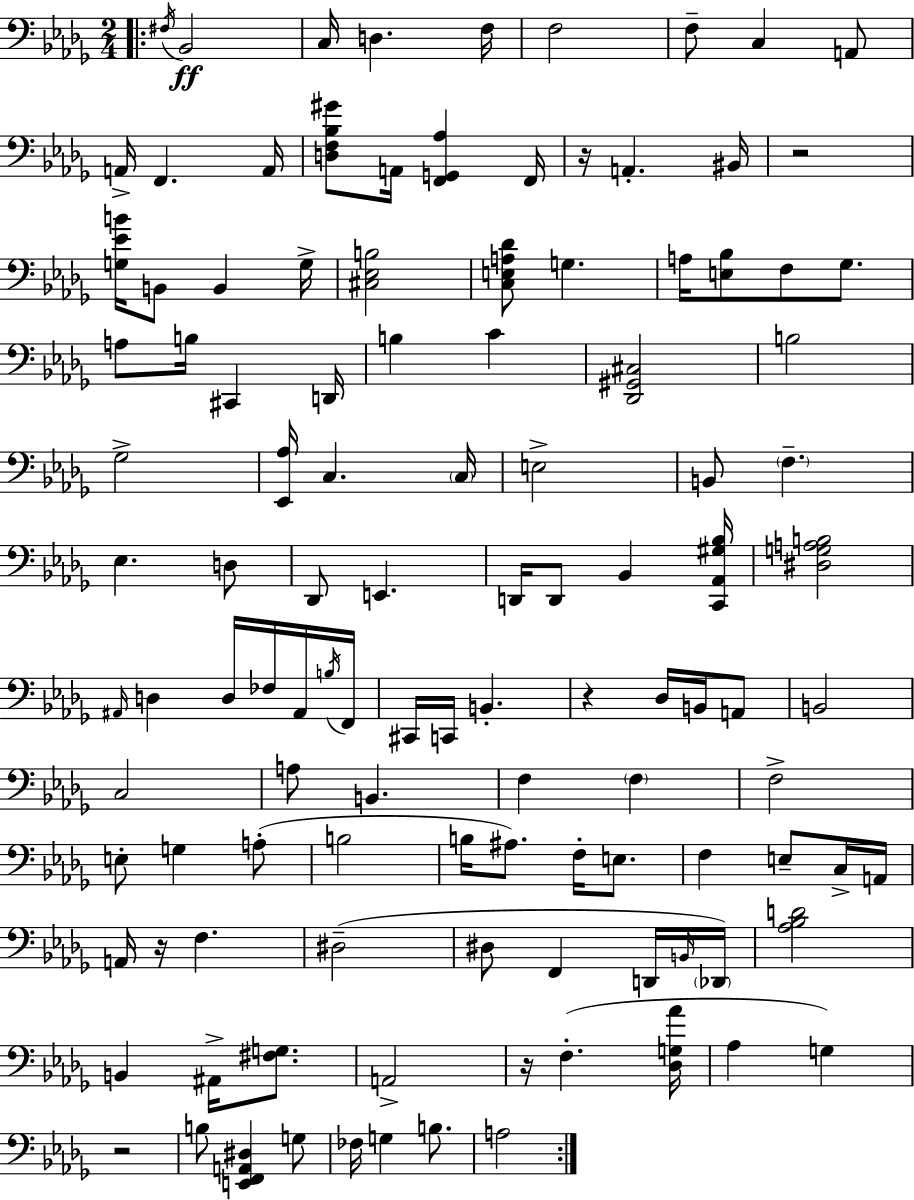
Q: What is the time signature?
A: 2/4